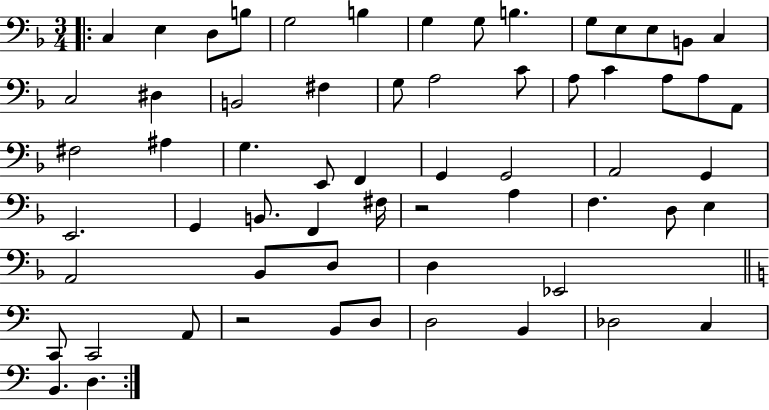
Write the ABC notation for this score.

X:1
T:
M:3/4
L:1/8
K:F clef=bass
|: C,2 E,2 D, =B, | G,4 =B,2 | G,2 G, =B,3 | G, E, E, =B,, C,2 |
C,4 ^D,2 | =B,,4 ^F,2 | G, A,4 C | A, C2 A, A, A,, |
^F,4 ^A,2 | G,3 E,, F,,2 | G,,2 G,,4 | A,,4 G,,2 |
E,,6 | G,,2 =B,,3/2 F,,2 ^F,/2 | z4 A,2 | F,3 D, E,2 |
A,,4 B,, D, | D,2 _E,,4 ||
K:C clef=bass
C,, C,,4 A,, | z4 B,, D, | D,4 B,,2 | _D,4 C,2 |
B,,3 D,3 :|